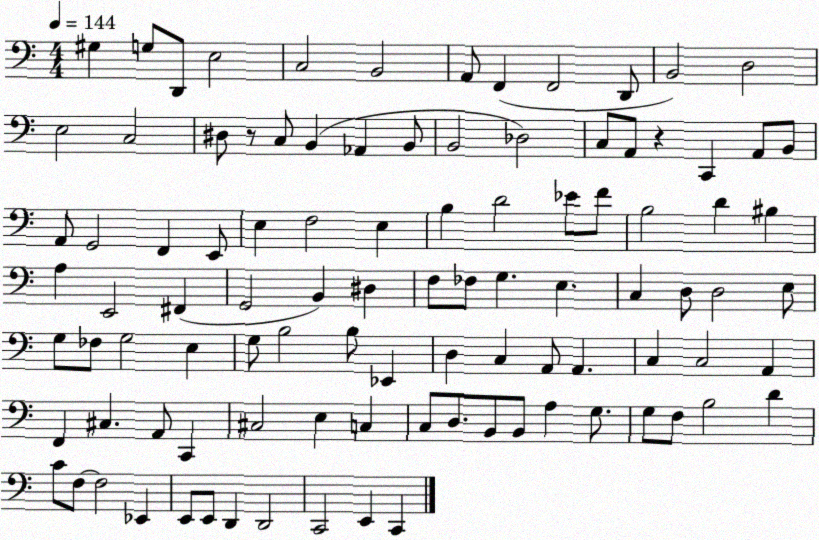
X:1
T:
M:4/4
L:1/8
Q:1/4=144
K:C clef=bass
^G,2 =G, D,, E,4 | C,4 B,,4 | A,, (F,,2 F,,4 D,, | B,,4) D,4 |
E,4 C,4 | ^D, z C, (B,,2 _A,,2 B,, | B,,4 _D,4) | C, A,, z2 C,,2 A,, B,, |
A,, G,,4 F,,2 E,, | E,2 F,4 E,2 | B,2 D4 _E F | B,4 D2 ^B,2 |
A,2 E,,4 (^F,,2 | G,,4 B,,2) ^D,2 | F, _F, G,3 E,3 | C,2 D, D,4 E, |
G, _F, G,4 E,2 | G, B,4 B, _E,,2 | D,2 C,2 A,, A,,3 | C,2 C,4 A,,2 |
F,,2 ^C,3 A,, =C,,2 | ^C,4 E,2 =C,2 | C, D,3/2 B,, B,, A,2 G,3/2 | G, F, B,4 D2 |
C F,- F,4 _E,,2 | E,, E,, D,,2 D,,4 | C,,4 E,,2 C,,2 |]